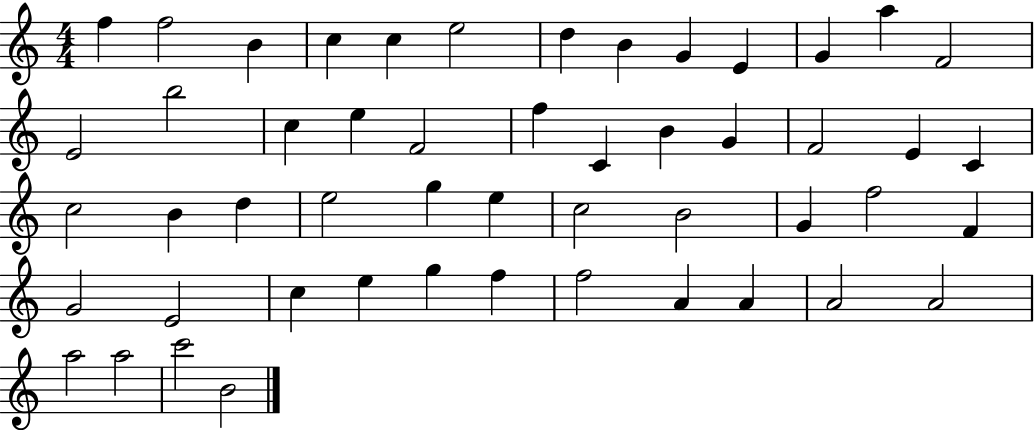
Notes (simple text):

F5/q F5/h B4/q C5/q C5/q E5/h D5/q B4/q G4/q E4/q G4/q A5/q F4/h E4/h B5/h C5/q E5/q F4/h F5/q C4/q B4/q G4/q F4/h E4/q C4/q C5/h B4/q D5/q E5/h G5/q E5/q C5/h B4/h G4/q F5/h F4/q G4/h E4/h C5/q E5/q G5/q F5/q F5/h A4/q A4/q A4/h A4/h A5/h A5/h C6/h B4/h